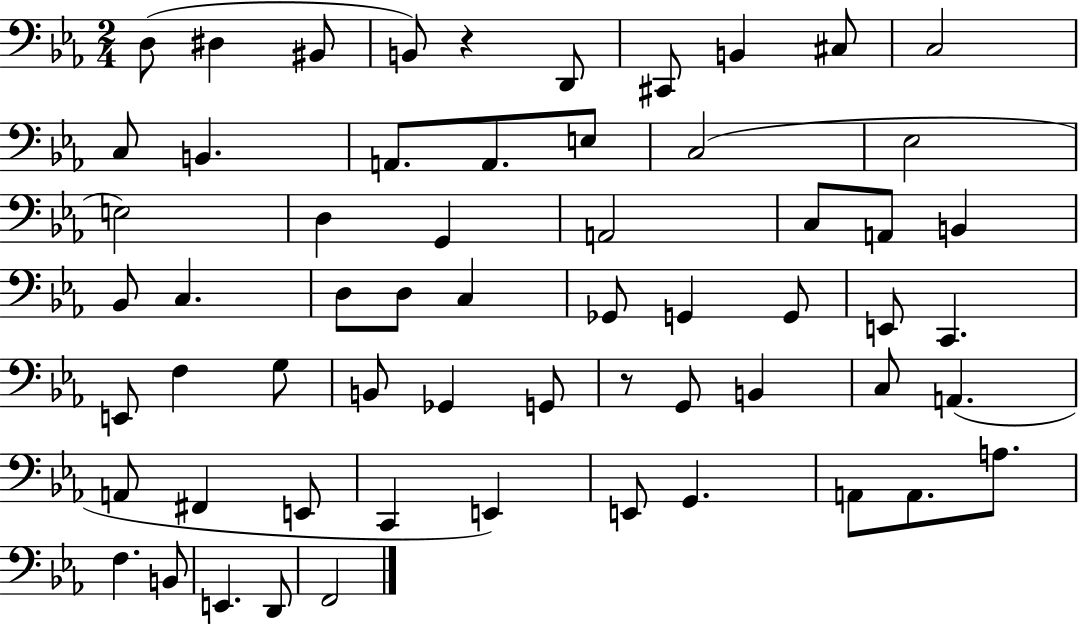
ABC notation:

X:1
T:
M:2/4
L:1/8
K:Eb clef=bass
(D, ^D,2 ^B,, | =B,,) z2 D,, | ^C,, =B,,2 ^C, | C,4 |
C, =B,,3 | =A,,3/2 =A,,3/2 =E, | (C,4 | E,4 |
=E,4) | D,2 G,,2 | =A,,4 | C, =A,, =B,,2 |
B,, C,3 | D, D, C,2 | _G,, =G,,2 =G,, | =E,, C,,3 |
=E,, F,2 G, | =B,, _G,,2 =G,, | z G,, =B,,2 | C, (=A,,3 |
=A,, ^F,,2 =E,, | C,,2 =E,,2) | =E,, G,,3 | =A,, =A,,3/2 =A,3/2 |
F,3 =B,, | =E,,3 D,, | F,,4 |]